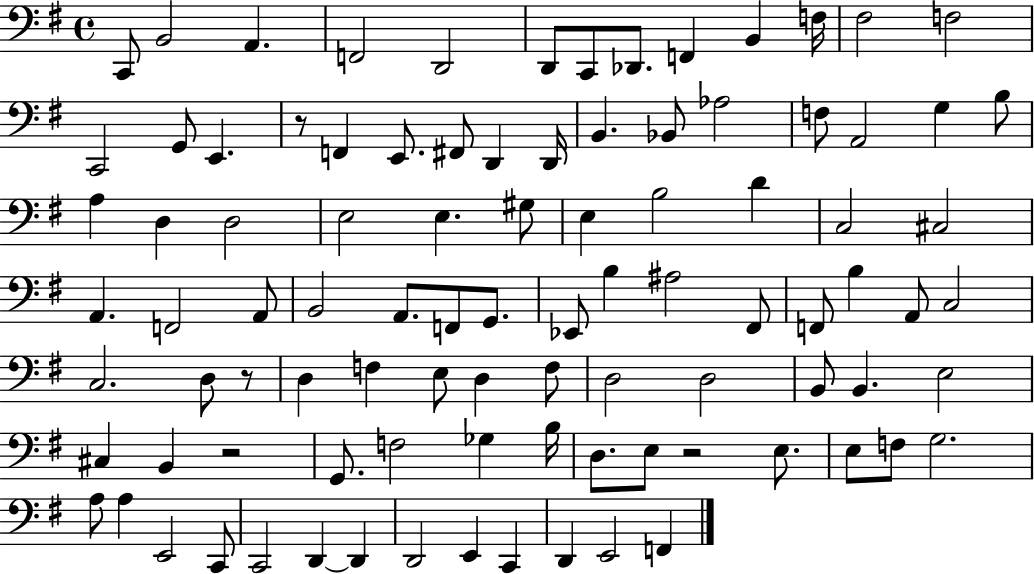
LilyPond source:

{
  \clef bass
  \time 4/4
  \defaultTimeSignature
  \key g \major
  c,8 b,2 a,4. | f,2 d,2 | d,8 c,8 des,8. f,4 b,4 f16 | fis2 f2 | \break c,2 g,8 e,4. | r8 f,4 e,8. fis,8 d,4 d,16 | b,4. bes,8 aes2 | f8 a,2 g4 b8 | \break a4 d4 d2 | e2 e4. gis8 | e4 b2 d'4 | c2 cis2 | \break a,4. f,2 a,8 | b,2 a,8. f,8 g,8. | ees,8 b4 ais2 fis,8 | f,8 b4 a,8 c2 | \break c2. d8 r8 | d4 f4 e8 d4 f8 | d2 d2 | b,8 b,4. e2 | \break cis4 b,4 r2 | g,8. f2 ges4 b16 | d8. e8 r2 e8. | e8 f8 g2. | \break a8 a4 e,2 c,8 | c,2 d,4~ d,4 | d,2 e,4 c,4 | d,4 e,2 f,4 | \break \bar "|."
}